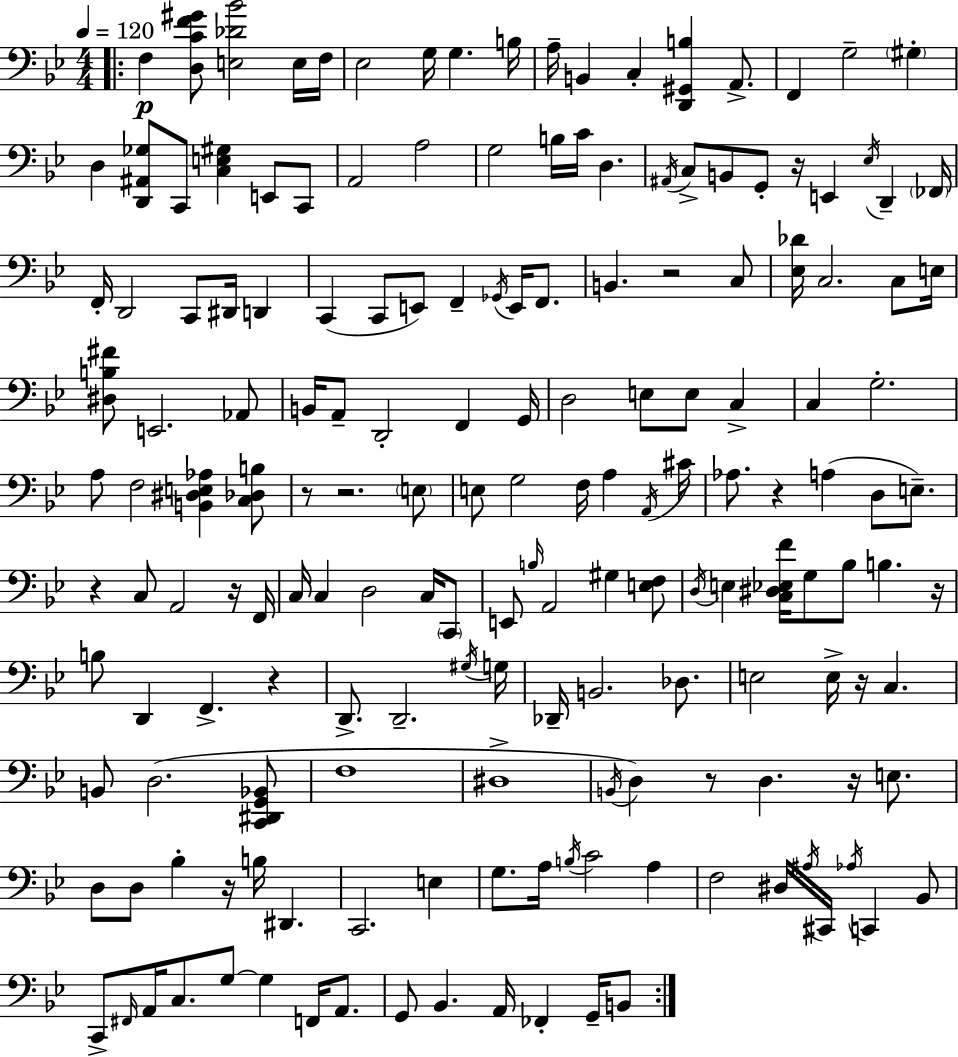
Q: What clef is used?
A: bass